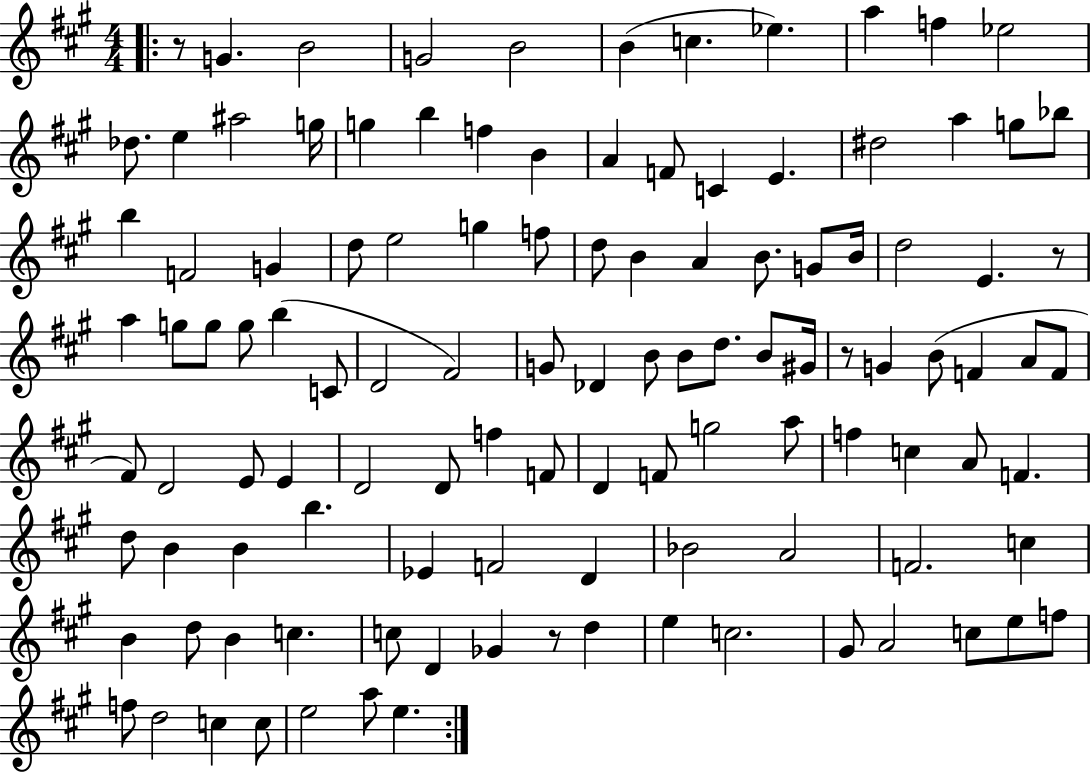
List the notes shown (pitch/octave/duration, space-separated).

R/e G4/q. B4/h G4/h B4/h B4/q C5/q. Eb5/q. A5/q F5/q Eb5/h Db5/e. E5/q A#5/h G5/s G5/q B5/q F5/q B4/q A4/q F4/e C4/q E4/q. D#5/h A5/q G5/e Bb5/e B5/q F4/h G4/q D5/e E5/h G5/q F5/e D5/e B4/q A4/q B4/e. G4/e B4/s D5/h E4/q. R/e A5/q G5/e G5/e G5/e B5/q C4/e D4/h F#4/h G4/e Db4/q B4/e B4/e D5/e. B4/e G#4/s R/e G4/q B4/e F4/q A4/e F4/e F#4/e D4/h E4/e E4/q D4/h D4/e F5/q F4/e D4/q F4/e G5/h A5/e F5/q C5/q A4/e F4/q. D5/e B4/q B4/q B5/q. Eb4/q F4/h D4/q Bb4/h A4/h F4/h. C5/q B4/q D5/e B4/q C5/q. C5/e D4/q Gb4/q R/e D5/q E5/q C5/h. G#4/e A4/h C5/e E5/e F5/e F5/e D5/h C5/q C5/e E5/h A5/e E5/q.